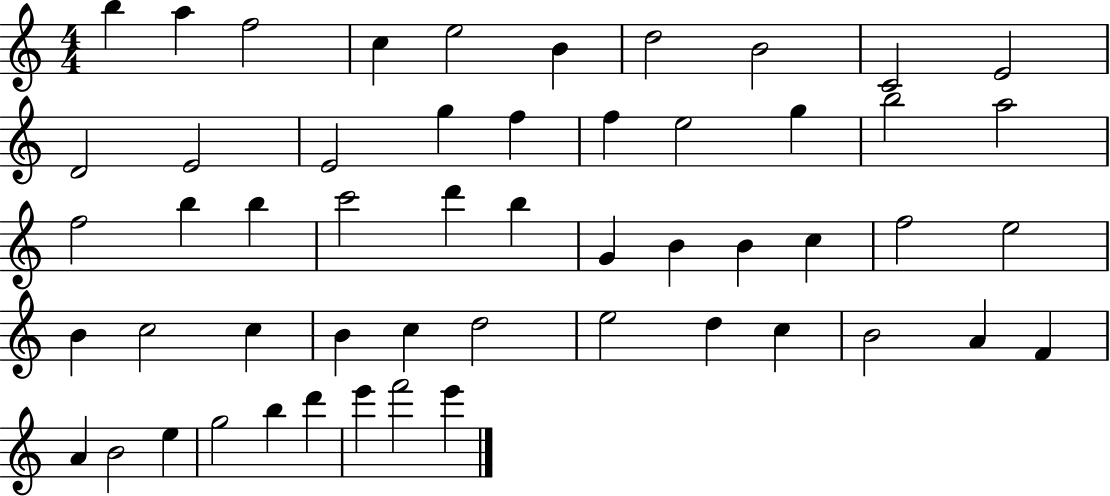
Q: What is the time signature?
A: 4/4